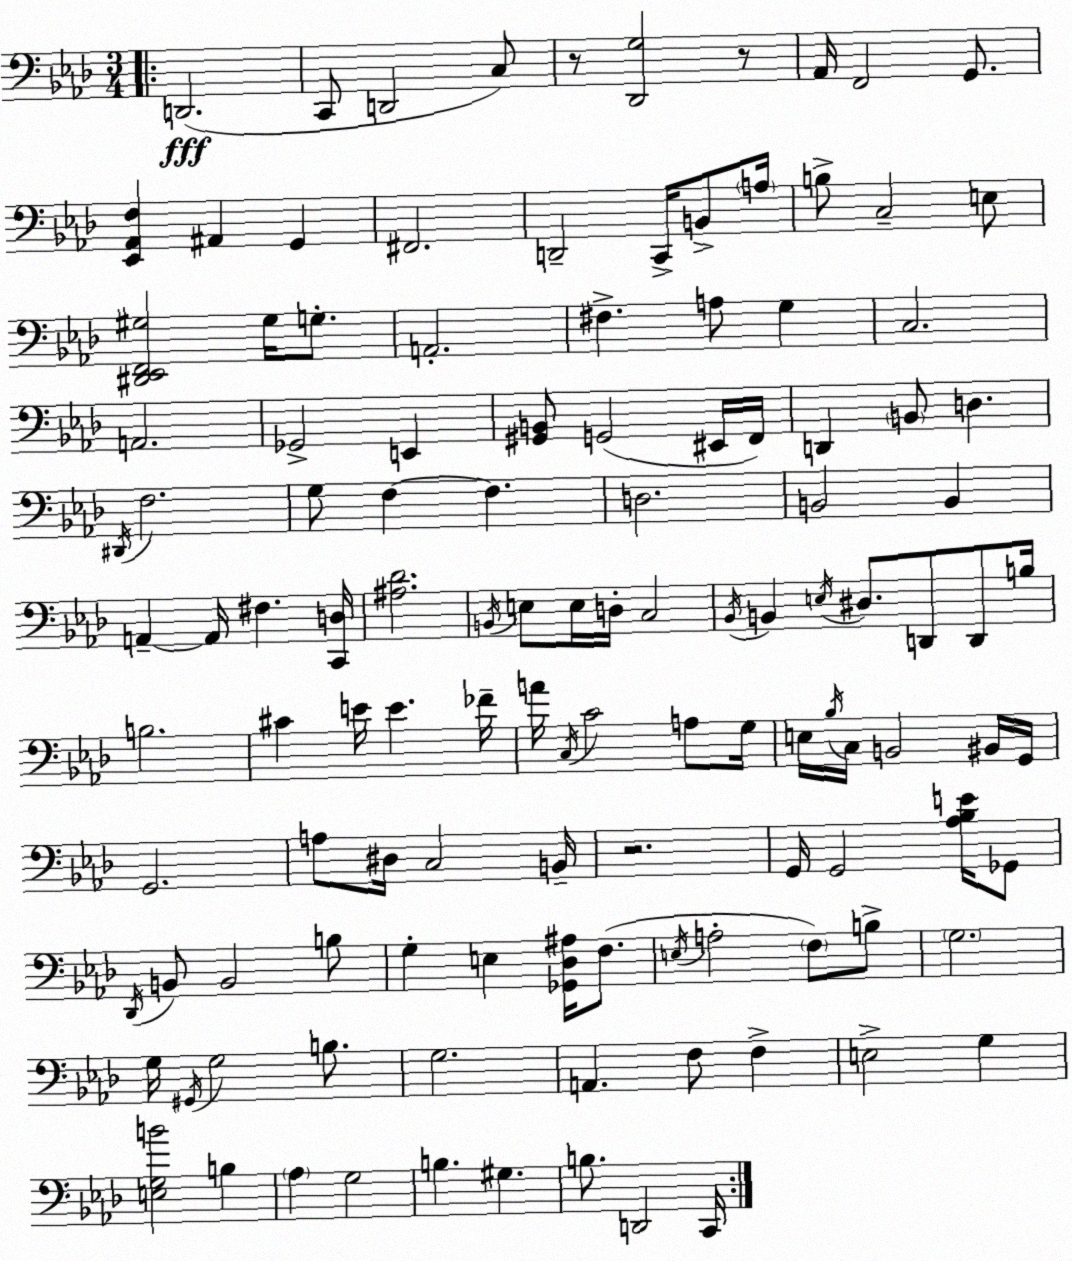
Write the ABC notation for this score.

X:1
T:
M:3/4
L:1/8
K:Fm clef=bass
|: (!fff!=D,,6 | C,, =D,,4 C,) | z [D,,G,]4 z | A,,/2 F,,4 G,,3/2 |
[E,,A,,F,]2 ^A,,2 G,,2 | ^F,,6 | !tenuto!=D,,4 !accent!C,,/2 !accent!=B,, =A,/2 | !accent!=B, !tenuto!C,4 =E, |
[^D,,E,,F,,^G,]4 ^G,/2 .=G,3/2 | .=A,,6 | !accent!^F,3 =A, G,2 | C,6 |
=A,,6 | !accent!_G,,4 =E,,2 | [^G,,=B,,] (=G,,4 ^E,,/2 F,,/2) | =D,,2 =B,, =D,3 |
{/^D,,/2} F,6 | G, F,2- F,3 | =D,6 | =B,,4 =B,,2 |
!tenuto!=A,,2- =A,,/2 ^F,3 [C,,=D,]/2 | [^A,D]6 | {/=B,,/2} =E, =E,/2 .=D,/2 C,4 | {/B,,/2} =B,,2 {/=E,/2} ^D,3/2 =D,, =D,, =B,/2 |
=B,6 | ^C2 =E/2 =E3 !tenuto!_F/2 | =A/2 {/C,/2} C4 =A, G,/2 | =E,/2 {/B,/2} C,/2 =B,,4 ^B,,/2 G,,/2 |
G,,6 | =A, ^D,/2 C,4 !tenuto!=B,,/2 | z6 | G,,/2 G,,4 [A,B,=E]/2 _G,, |
{/D,,/2} =B,, =B,,4 =B, | .G,2 =E,2 [_G,,D,^A,]/2 (F,3/2 | {/=E,/2} .=A,4 F,) !accent!=B, | G,6 |
G,/2 {/^G,,/2} =G,4 =B,3/2 | G,6 | =A,,3 F, !accent!F,2 | !accent!=E,4 G,2 |
[=E,G,=B]4 =B,2 | A,2 G,4 | =B,3 ^G,3 | =B,3/2 =D,,4 C,,/2 :|